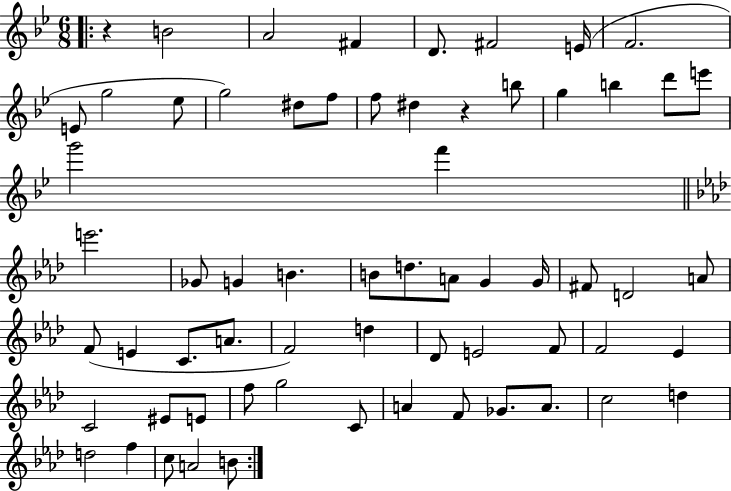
{
  \clef treble
  \numericTimeSignature
  \time 6/8
  \key bes \major
  \repeat volta 2 { \bar ".|:" r4 b'2 | a'2 fis'4 | d'8. fis'2 e'16( | f'2. | \break e'8 g''2 ees''8 | g''2) dis''8 f''8 | f''8 dis''4 r4 b''8 | g''4 b''4 d'''8 e'''8 | \break g'''2 f'''4 | \bar "||" \break \key aes \major e'''2. | ges'8 g'4 b'4. | b'8 d''8. a'8 g'4 g'16 | fis'8 d'2 a'8 | \break f'8( e'4 c'8. a'8. | f'2) d''4 | des'8 e'2 f'8 | f'2 ees'4 | \break c'2 eis'8 e'8 | f''8 g''2 c'8 | a'4 f'8 ges'8. a'8. | c''2 d''4 | \break d''2 f''4 | c''8 a'2 b'8 | }
}